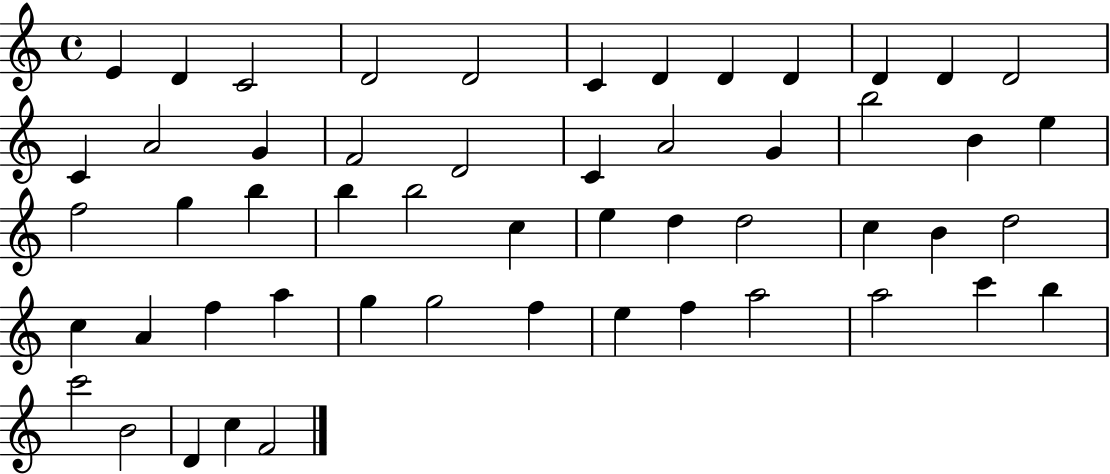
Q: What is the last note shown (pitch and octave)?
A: F4